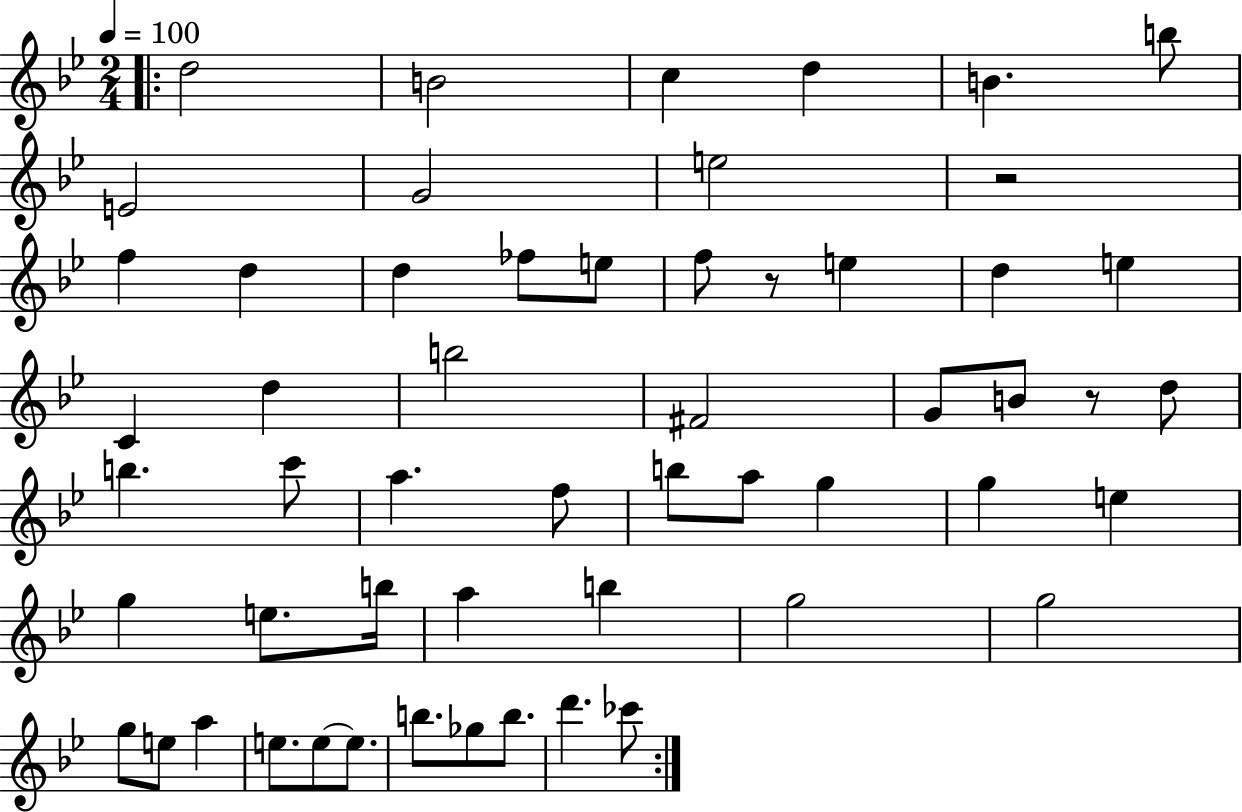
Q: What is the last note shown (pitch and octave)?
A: Cb6